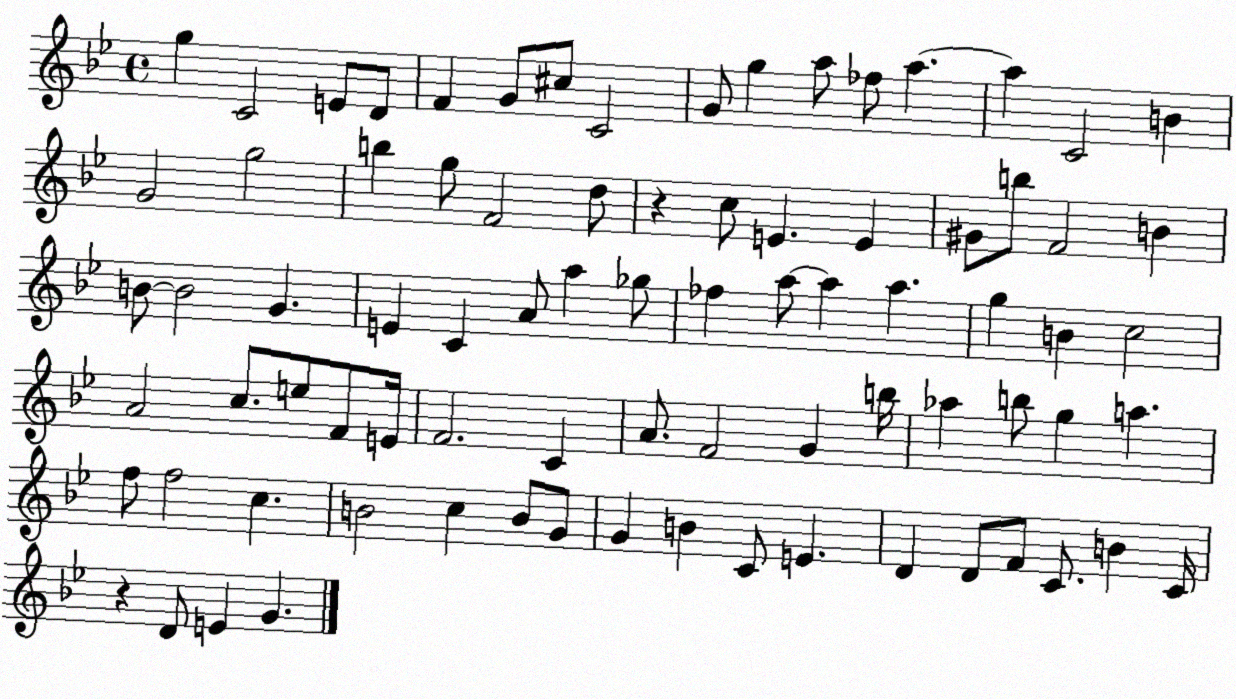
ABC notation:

X:1
T:
M:C
L:1/8
K:Bb
g2 C4 =E D | F2 G ^c =C4 | G g2 a _f a3- | a2 C4 =B2 |
G4 g4 | =b2 g F4 d | z2 c =E3 =E2 | ^G =b F4 =B2 |
=B- =B4 G3 | =E2 C2 A a2 _g | _f2 a- a2 a3 | g2 =B2 c4 |
A4 c3/2 =e F =E/2 | F6 C2 | A3/2 F4 G2 =b/2 | _a2 =b g2 =a3 |
f f4 c3 | =B4 c2 =B G | G2 =B2 C =E3 | D2 D F C3/2 =B2 C/2 |
z2 D =E2 G3 |]